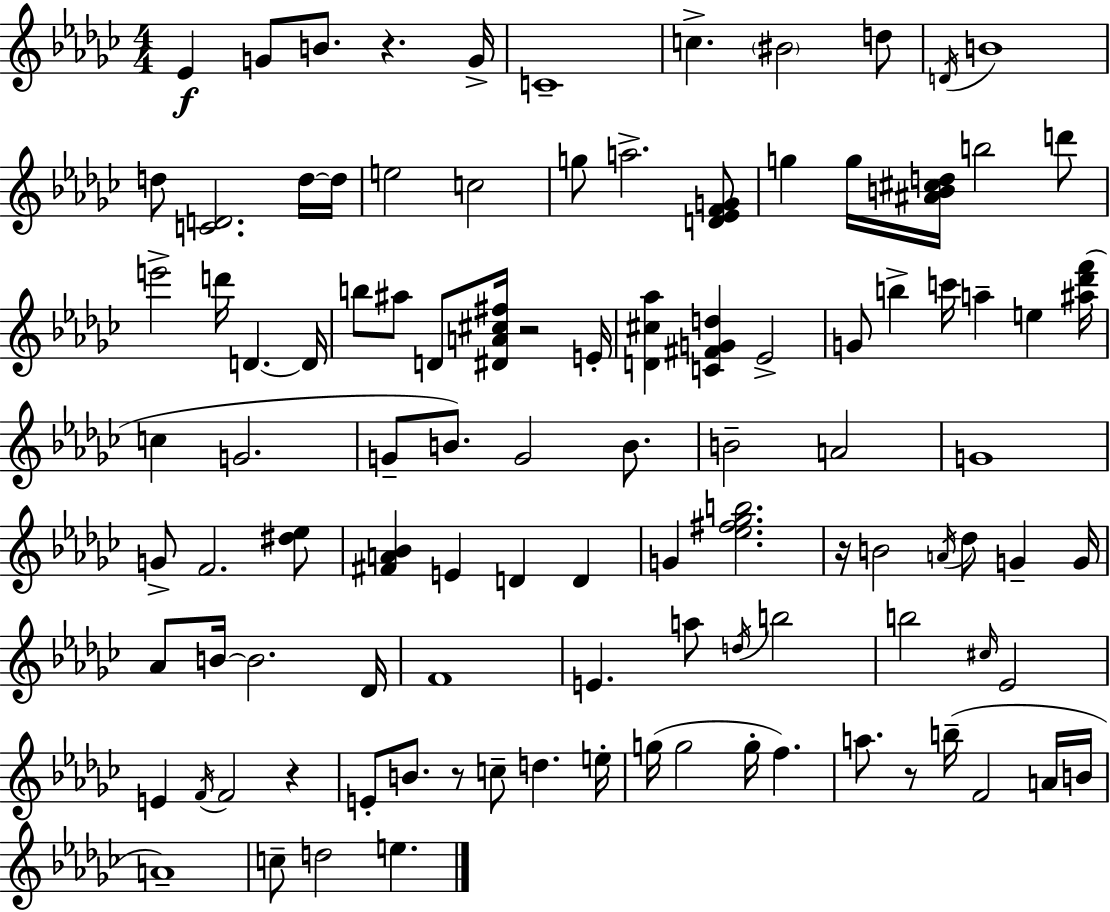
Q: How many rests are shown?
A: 6